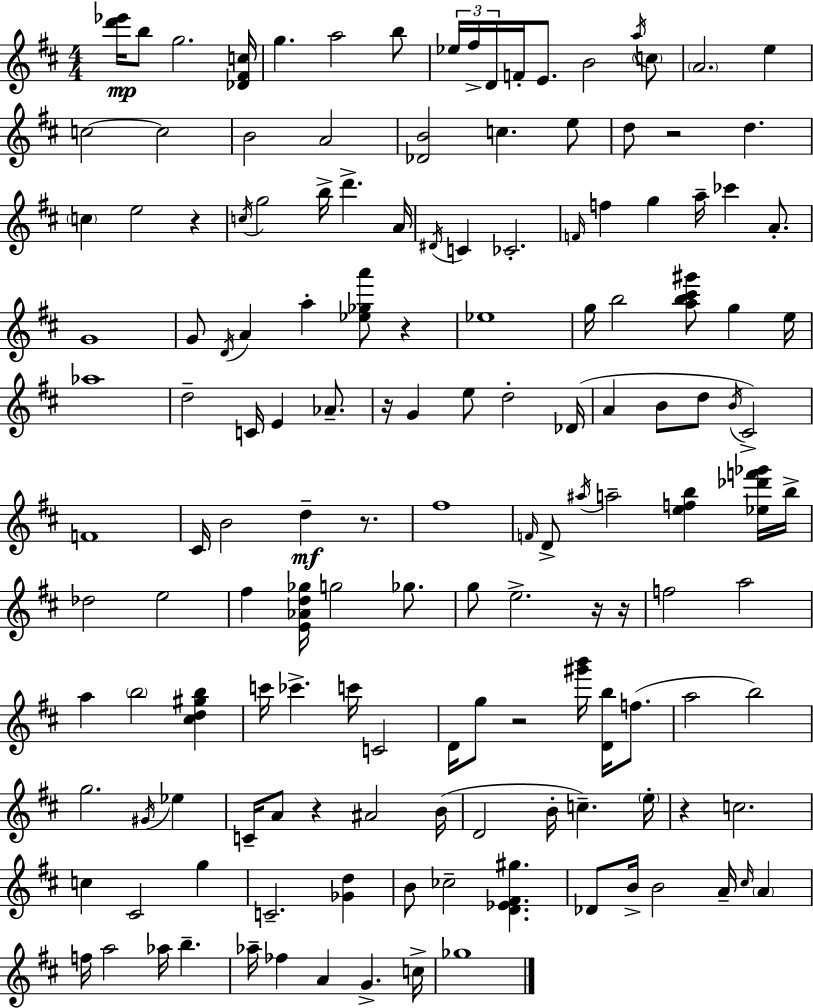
[D6,Eb6]/s B5/e G5/h. [Db4,F#4,C5]/s G5/q. A5/h B5/e 3(Eb5/s F#5/s D4/s) F4/s E4/e. B4/h {A5/s} C5/e A4/h. E5/q C5/h C5/h B4/h A4/h [Db4,B4]/h C5/q. E5/e D5/e R/h D5/q. C5/q E5/h R/q {C5/s} G5/h B5/s D6/q. A4/s {D#4/s} C4/q Cb4/h. {F4/s} F5/q G5/q A5/s Cb6/q A4/e. G4/w G4/e {D4/s} A4/q A5/q [Eb5,Gb5,A6]/e R/q Eb5/w G5/s B5/h [A5,B5,C#6,G#6]/e G5/q E5/s Ab5/w D5/h C4/s E4/q Ab4/e. R/s G4/q E5/e D5/h Db4/s A4/q B4/e D5/e {B4/s} C#4/h F4/w C#4/s B4/h D5/q R/e. F#5/w {F4/s} D4/e {A#5/s} A5/h [E5,F5,B5]/q [Eb5,Db6,F6,Gb6]/s B5/s Db5/h E5/h F#5/q [E4,Ab4,D5,Gb5]/s G5/h Gb5/e. G5/e E5/h. R/s R/s F5/h A5/h A5/q B5/h [C#5,D5,G#5,B5]/q C6/s Cb6/q. C6/s C4/h D4/s G5/e R/h [G#6,B6]/s [D4,B5]/s F5/e. A5/h B5/h G5/h. {G#4/s} Eb5/q C4/s A4/e R/q A#4/h B4/s D4/h B4/s C5/q. E5/s R/q C5/h. C5/q C#4/h G5/q C4/h. [Gb4,D5]/q B4/e Cb5/h [D4,Eb4,F#4,G#5]/q. Db4/e B4/s B4/h A4/s {C#5/s} A4/q F5/s A5/h Ab5/s B5/q. Ab5/s Fb5/q A4/q G4/q. C5/s Gb5/w